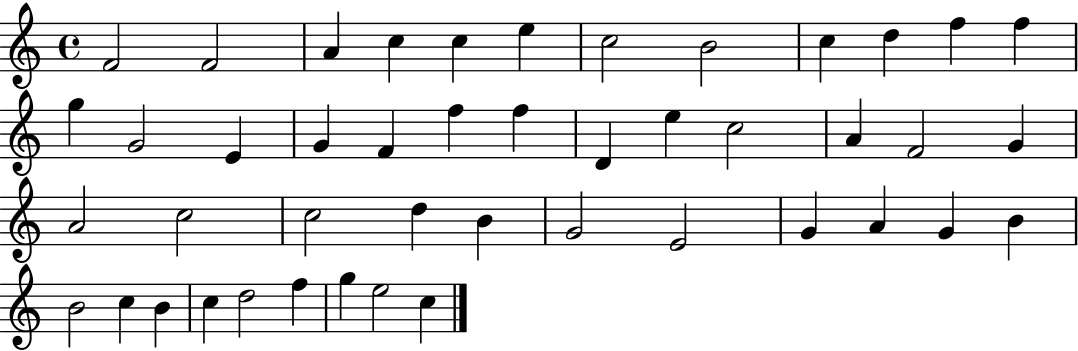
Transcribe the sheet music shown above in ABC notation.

X:1
T:
M:C
L:1/8
K:C
F4 F4 | A2 c2 c2 e2 | c4 B4 | c2 d2 f2 f2 |
g2 G4 E2 | G2 F2 f2 f2 | D2 e2 c4 | A2 F4 G2 |
A4 c4 | c4 d2 B2 | G4 E4 | G2 A2 G2 B2 |
B4 c2 B2 | c2 d4 f2 | g2 e4 c2 |]